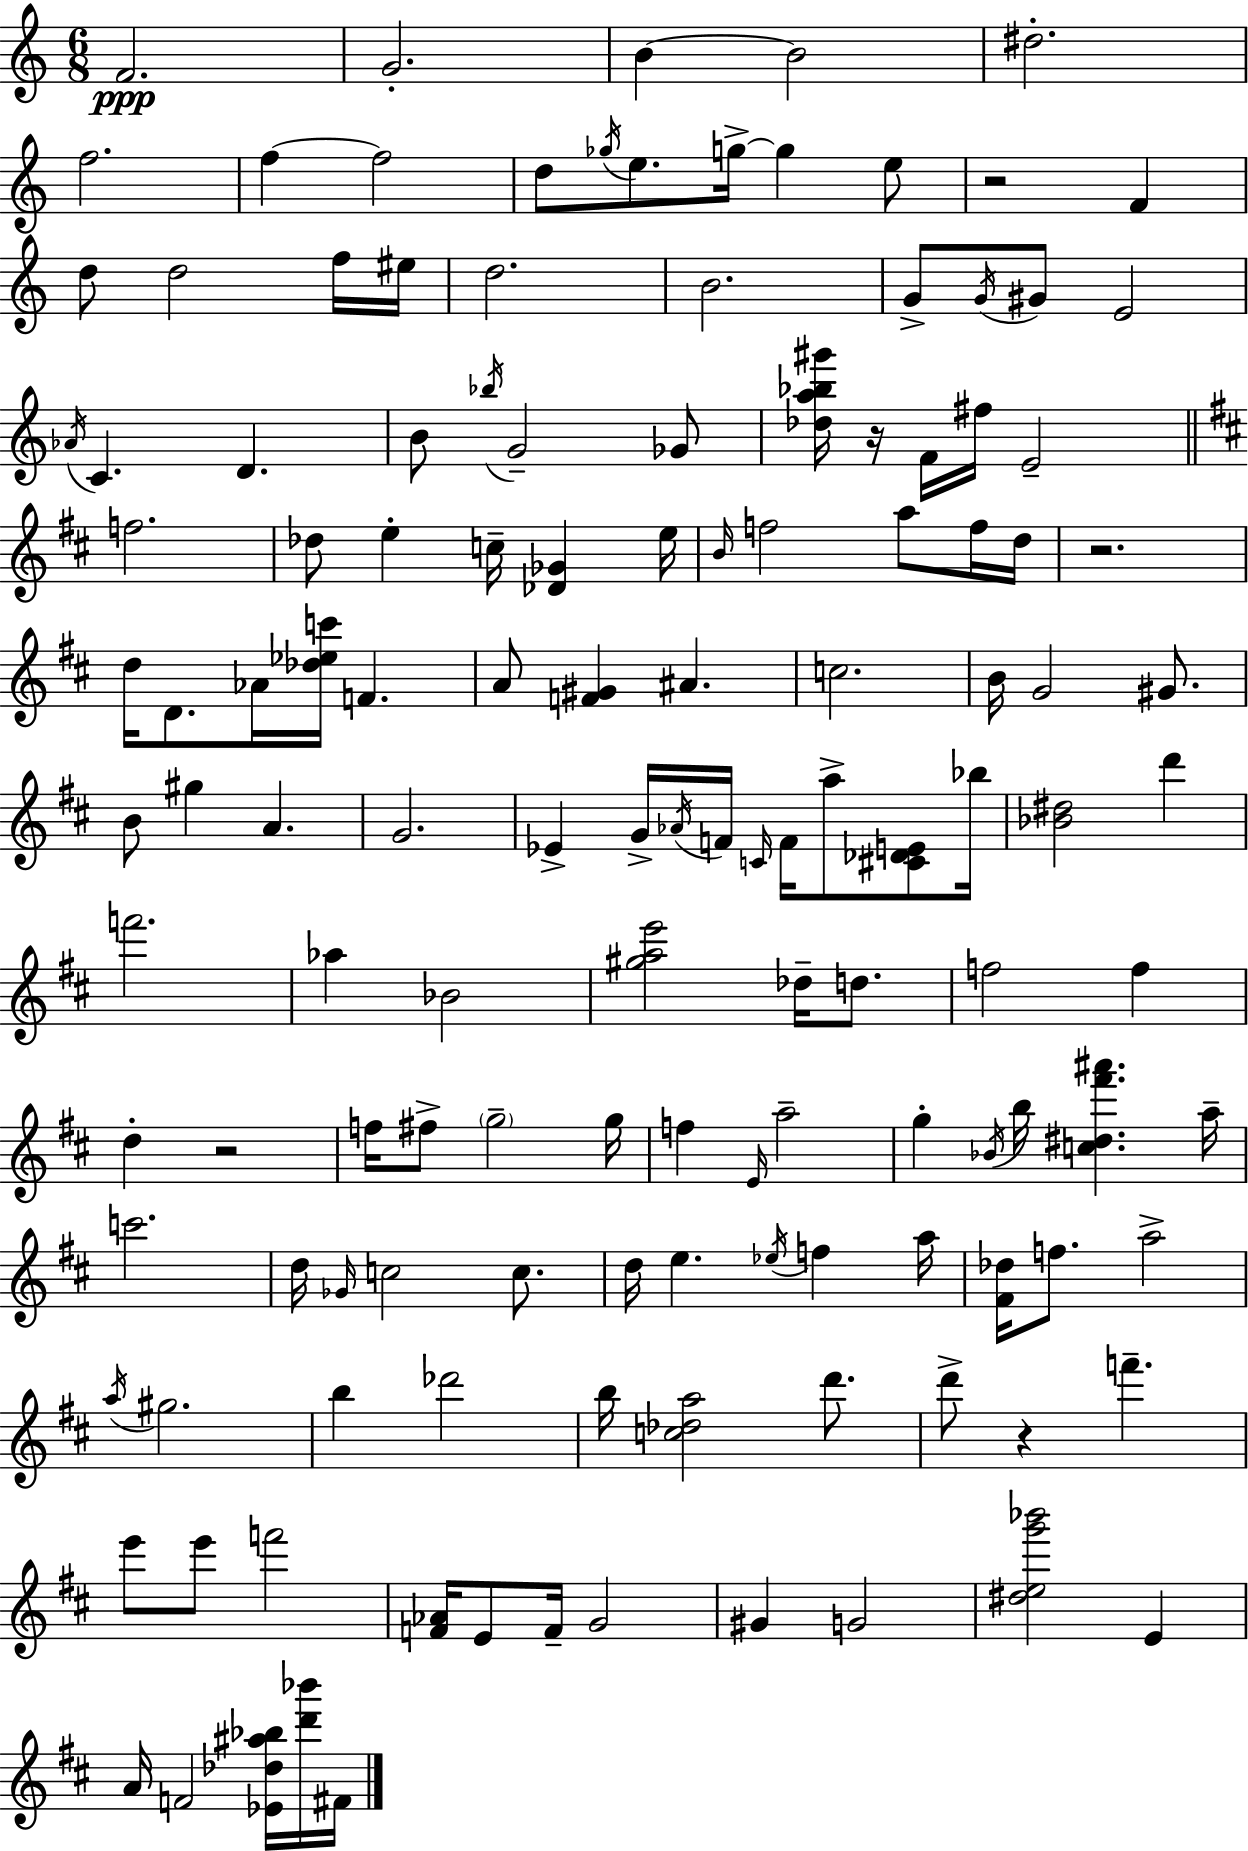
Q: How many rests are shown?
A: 5